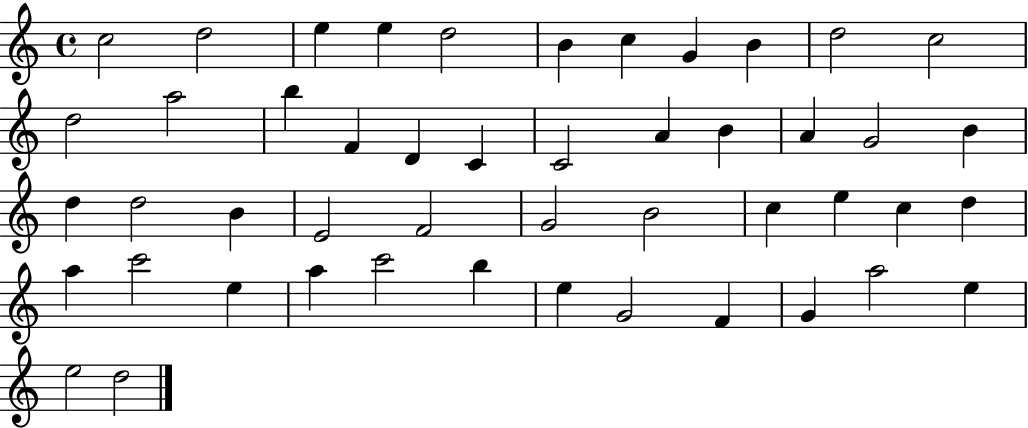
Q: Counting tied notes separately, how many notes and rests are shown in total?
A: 48